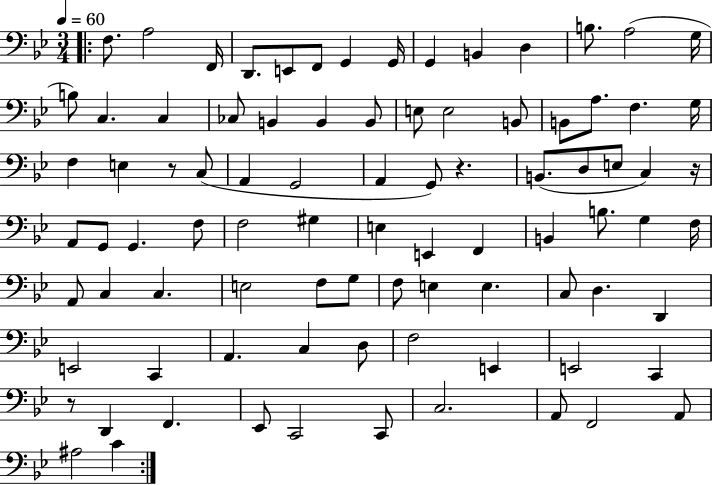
{
  \clef bass
  \numericTimeSignature
  \time 3/4
  \key bes \major
  \tempo 4 = 60
  \repeat volta 2 { \bar ".|:" f8. a2 f,16 | d,8. e,8 f,8 g,4 g,16 | g,4 b,4 d4 | b8. a2( g16 | \break b8) c4. c4 | ces8 b,4 b,4 b,8 | e8 e2 b,8 | b,8 a8. f4. g16 | \break f4 e4 r8 c8( | a,4 g,2 | a,4 g,8) r4. | b,8.( d8 e8 c4) r16 | \break a,8 g,8 g,4. f8 | f2 gis4 | e4 e,4 f,4 | b,4 b8. g4 f16 | \break a,8 c4 c4. | e2 f8 g8 | f8 e4 e4. | c8 d4. d,4 | \break e,2 c,4 | a,4. c4 d8 | f2 e,4 | e,2 c,4 | \break r8 d,4 f,4. | ees,8 c,2 c,8 | c2. | a,8 f,2 a,8 | \break ais2 c'4 | }
}